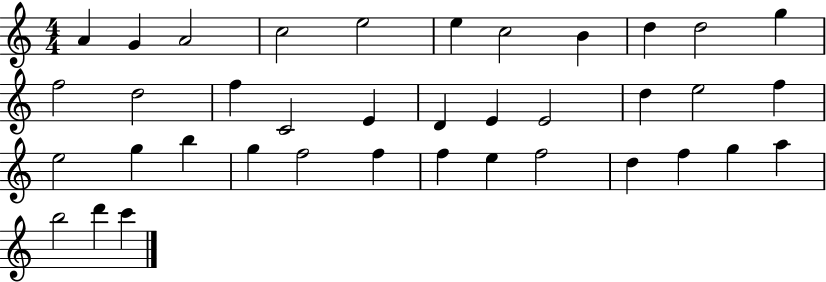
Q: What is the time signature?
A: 4/4